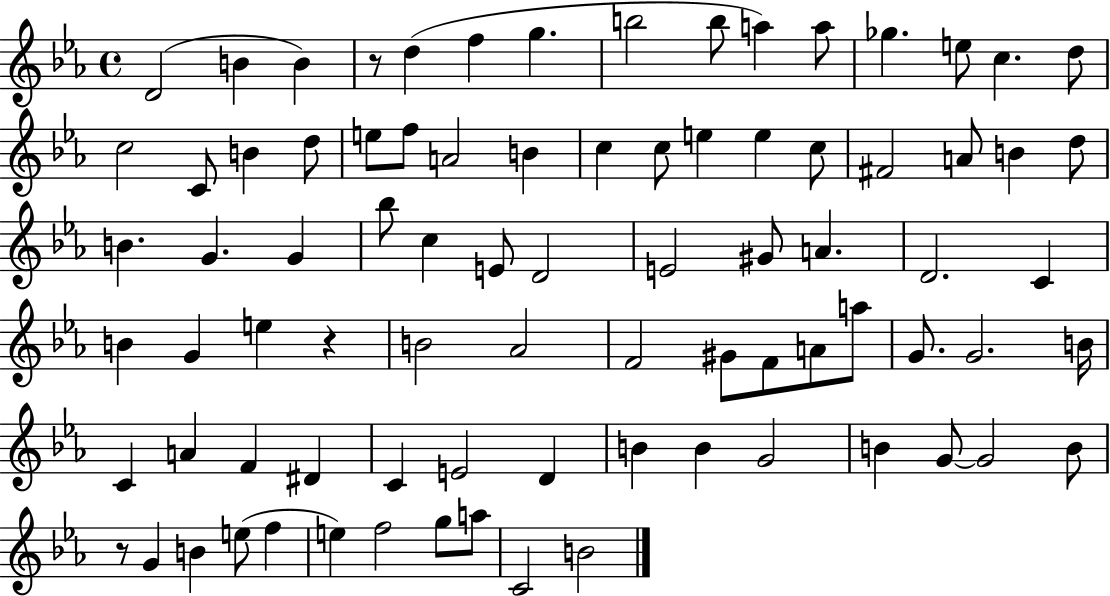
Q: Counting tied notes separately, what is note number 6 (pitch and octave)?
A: G5